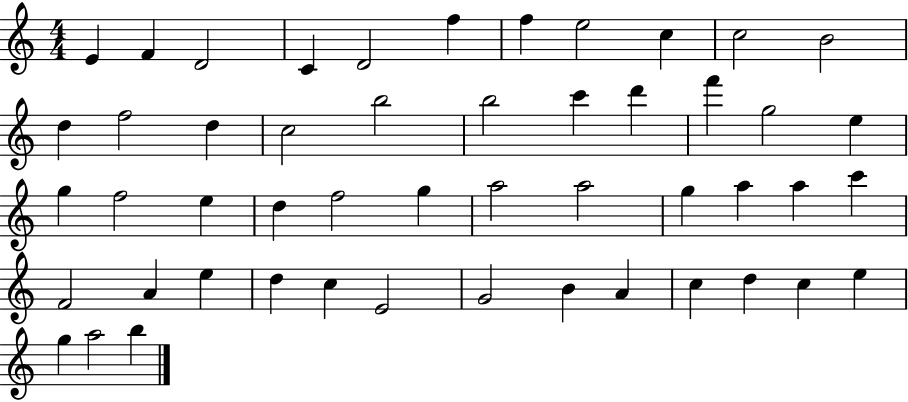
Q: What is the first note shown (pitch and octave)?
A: E4